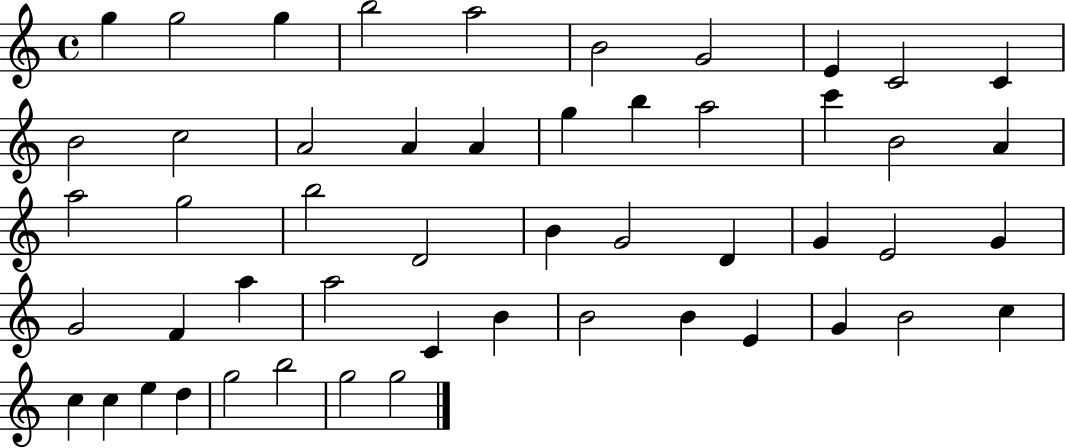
G5/q G5/h G5/q B5/h A5/h B4/h G4/h E4/q C4/h C4/q B4/h C5/h A4/h A4/q A4/q G5/q B5/q A5/h C6/q B4/h A4/q A5/h G5/h B5/h D4/h B4/q G4/h D4/q G4/q E4/h G4/q G4/h F4/q A5/q A5/h C4/q B4/q B4/h B4/q E4/q G4/q B4/h C5/q C5/q C5/q E5/q D5/q G5/h B5/h G5/h G5/h